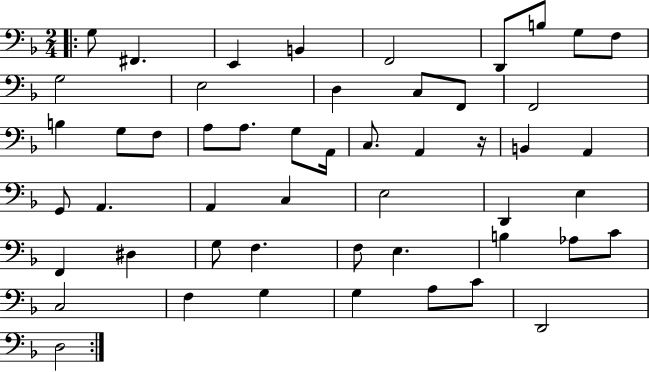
G3/e F#2/q. E2/q B2/q F2/h D2/e B3/e G3/e F3/e G3/h E3/h D3/q C3/e F2/e F2/h B3/q G3/e F3/e A3/e A3/e. G3/e A2/s C3/e. A2/q R/s B2/q A2/q G2/e A2/q. A2/q C3/q E3/h D2/q E3/q F2/q D#3/q G3/e F3/q. F3/e E3/q. B3/q Ab3/e C4/e C3/h F3/q G3/q G3/q A3/e C4/e D2/h D3/h